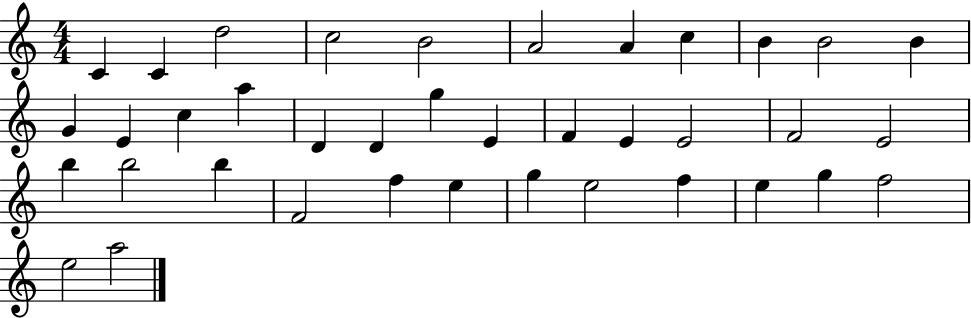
C4/q C4/q D5/h C5/h B4/h A4/h A4/q C5/q B4/q B4/h B4/q G4/q E4/q C5/q A5/q D4/q D4/q G5/q E4/q F4/q E4/q E4/h F4/h E4/h B5/q B5/h B5/q F4/h F5/q E5/q G5/q E5/h F5/q E5/q G5/q F5/h E5/h A5/h